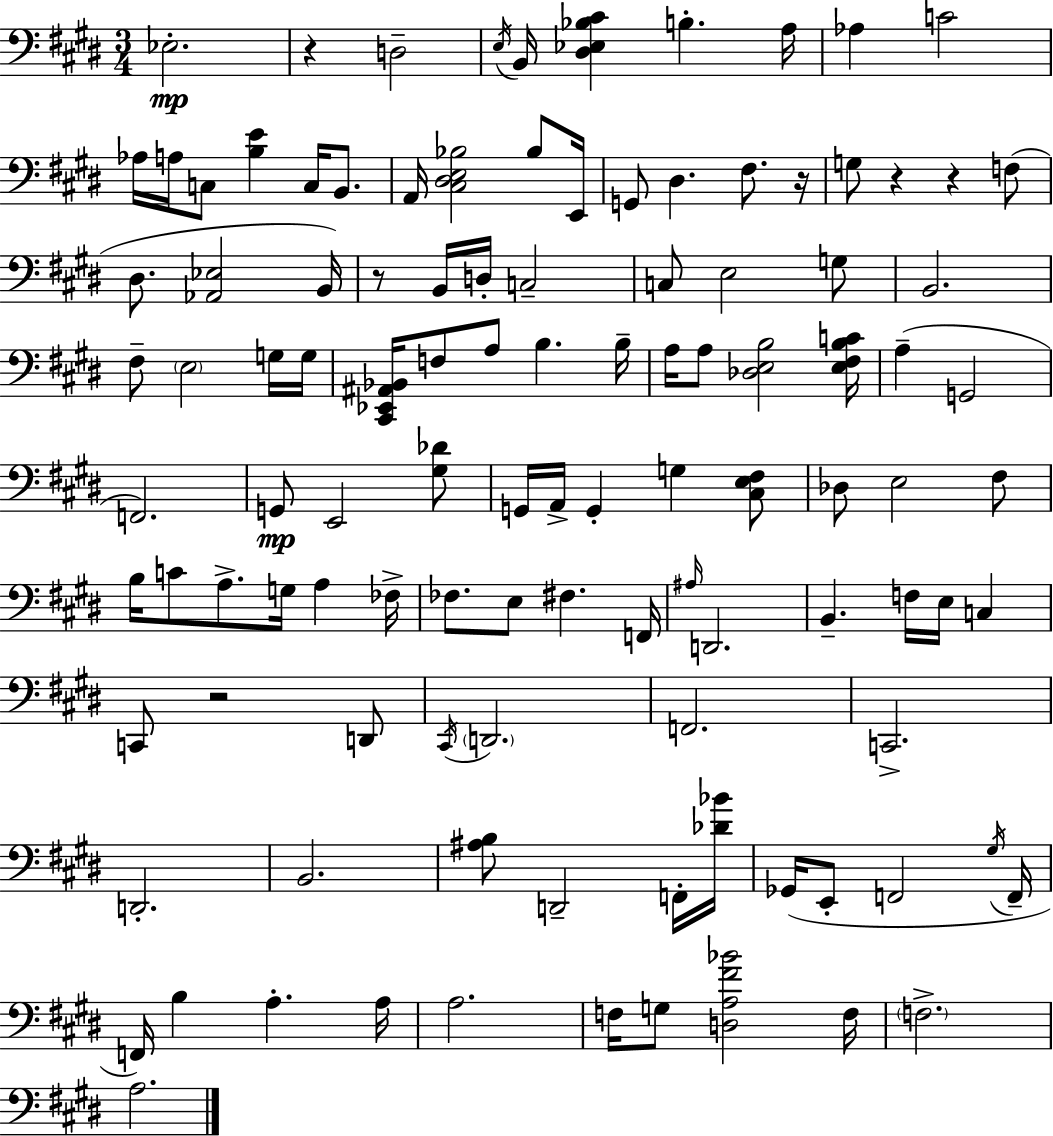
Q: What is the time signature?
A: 3/4